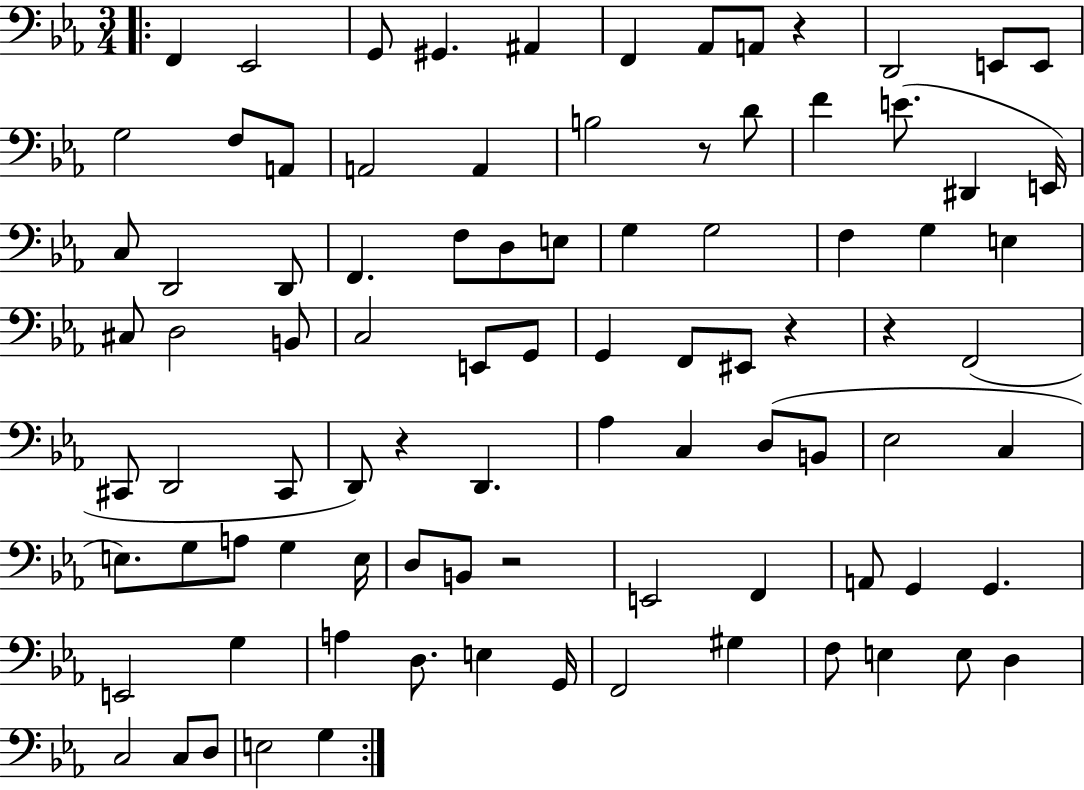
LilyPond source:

{
  \clef bass
  \numericTimeSignature
  \time 3/4
  \key ees \major
  \repeat volta 2 { \bar ".|:" f,4 ees,2 | g,8 gis,4. ais,4 | f,4 aes,8 a,8 r4 | d,2 e,8 e,8 | \break g2 f8 a,8 | a,2 a,4 | b2 r8 d'8 | f'4 e'8.( dis,4 e,16) | \break c8 d,2 d,8 | f,4. f8 d8 e8 | g4 g2 | f4 g4 e4 | \break cis8 d2 b,8 | c2 e,8 g,8 | g,4 f,8 eis,8 r4 | r4 f,2( | \break cis,8 d,2 cis,8 | d,8) r4 d,4. | aes4 c4 d8( b,8 | ees2 c4 | \break e8.) g8 a8 g4 e16 | d8 b,8 r2 | e,2 f,4 | a,8 g,4 g,4. | \break e,2 g4 | a4 d8. e4 g,16 | f,2 gis4 | f8 e4 e8 d4 | \break c2 c8 d8 | e2 g4 | }
}